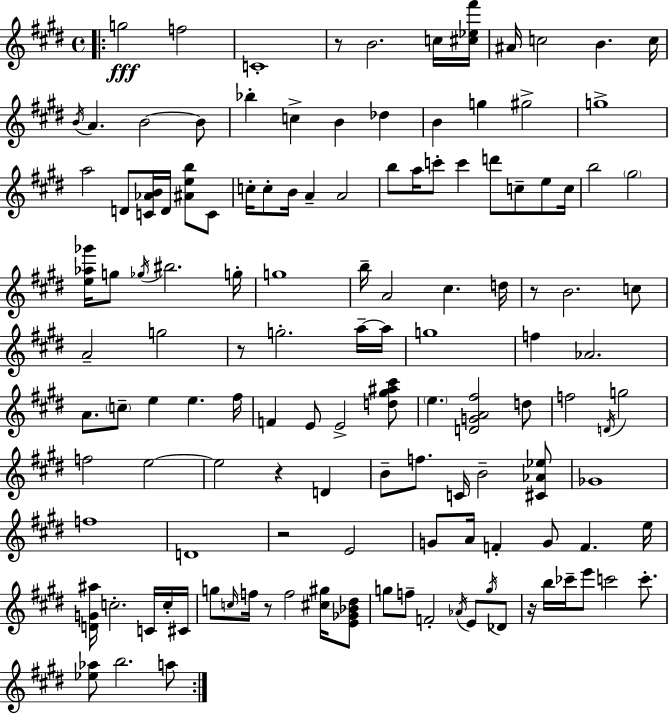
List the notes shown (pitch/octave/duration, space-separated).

G5/h F5/h C4/w R/e B4/h. C5/s [C#5,Eb5,F#6]/s A#4/s C5/h B4/q. C5/s {B4/s} A4/q. B4/h B4/e Bb5/q C5/q B4/q Db5/q B4/q G5/q G#5/h G5/w A5/h D4/e [C4,Ab4,B4]/s D4/s [A#4,E5,B5]/e C4/e C5/s C5/e B4/s A4/q A4/h B5/e A5/s C6/e C6/q D6/e C5/e E5/e C5/s B5/h G#5/h [E5,Ab5,Gb6]/s G5/e {Gb5/s} B#5/h. G5/s G5/w B5/s A4/h C#5/q. D5/s R/e B4/h. C5/e A4/h G5/h R/e G5/h. A5/s A5/s G5/w F5/q Ab4/h. A4/e. C5/e E5/q E5/q. F#5/s F4/q E4/e E4/h [D5,G#5,A#5,C#6]/e E5/q. [D4,G4,A4,F#5]/h D5/e F5/h {D4/s} G5/h F5/h E5/h E5/h R/q D4/q B4/e F5/e. C4/s B4/h [C#4,Ab4,Eb5]/e Gb4/w F5/w D4/w R/h E4/h G4/e A4/s F4/q G4/e F4/q. E5/s [D4,G4,A#5]/s C5/h. C4/s C5/s C#4/s G5/e {C5/s} F5/s R/e F5/h [C#5,G#5]/s [E4,Gb4,Bb4,D#5]/e G5/e F5/e F4/h {Ab4/s} E4/e {G5/s} Db4/e R/s B5/s Cb6/s E6/e C6/h C6/e. [Eb5,Ab5]/e B5/h. A5/e